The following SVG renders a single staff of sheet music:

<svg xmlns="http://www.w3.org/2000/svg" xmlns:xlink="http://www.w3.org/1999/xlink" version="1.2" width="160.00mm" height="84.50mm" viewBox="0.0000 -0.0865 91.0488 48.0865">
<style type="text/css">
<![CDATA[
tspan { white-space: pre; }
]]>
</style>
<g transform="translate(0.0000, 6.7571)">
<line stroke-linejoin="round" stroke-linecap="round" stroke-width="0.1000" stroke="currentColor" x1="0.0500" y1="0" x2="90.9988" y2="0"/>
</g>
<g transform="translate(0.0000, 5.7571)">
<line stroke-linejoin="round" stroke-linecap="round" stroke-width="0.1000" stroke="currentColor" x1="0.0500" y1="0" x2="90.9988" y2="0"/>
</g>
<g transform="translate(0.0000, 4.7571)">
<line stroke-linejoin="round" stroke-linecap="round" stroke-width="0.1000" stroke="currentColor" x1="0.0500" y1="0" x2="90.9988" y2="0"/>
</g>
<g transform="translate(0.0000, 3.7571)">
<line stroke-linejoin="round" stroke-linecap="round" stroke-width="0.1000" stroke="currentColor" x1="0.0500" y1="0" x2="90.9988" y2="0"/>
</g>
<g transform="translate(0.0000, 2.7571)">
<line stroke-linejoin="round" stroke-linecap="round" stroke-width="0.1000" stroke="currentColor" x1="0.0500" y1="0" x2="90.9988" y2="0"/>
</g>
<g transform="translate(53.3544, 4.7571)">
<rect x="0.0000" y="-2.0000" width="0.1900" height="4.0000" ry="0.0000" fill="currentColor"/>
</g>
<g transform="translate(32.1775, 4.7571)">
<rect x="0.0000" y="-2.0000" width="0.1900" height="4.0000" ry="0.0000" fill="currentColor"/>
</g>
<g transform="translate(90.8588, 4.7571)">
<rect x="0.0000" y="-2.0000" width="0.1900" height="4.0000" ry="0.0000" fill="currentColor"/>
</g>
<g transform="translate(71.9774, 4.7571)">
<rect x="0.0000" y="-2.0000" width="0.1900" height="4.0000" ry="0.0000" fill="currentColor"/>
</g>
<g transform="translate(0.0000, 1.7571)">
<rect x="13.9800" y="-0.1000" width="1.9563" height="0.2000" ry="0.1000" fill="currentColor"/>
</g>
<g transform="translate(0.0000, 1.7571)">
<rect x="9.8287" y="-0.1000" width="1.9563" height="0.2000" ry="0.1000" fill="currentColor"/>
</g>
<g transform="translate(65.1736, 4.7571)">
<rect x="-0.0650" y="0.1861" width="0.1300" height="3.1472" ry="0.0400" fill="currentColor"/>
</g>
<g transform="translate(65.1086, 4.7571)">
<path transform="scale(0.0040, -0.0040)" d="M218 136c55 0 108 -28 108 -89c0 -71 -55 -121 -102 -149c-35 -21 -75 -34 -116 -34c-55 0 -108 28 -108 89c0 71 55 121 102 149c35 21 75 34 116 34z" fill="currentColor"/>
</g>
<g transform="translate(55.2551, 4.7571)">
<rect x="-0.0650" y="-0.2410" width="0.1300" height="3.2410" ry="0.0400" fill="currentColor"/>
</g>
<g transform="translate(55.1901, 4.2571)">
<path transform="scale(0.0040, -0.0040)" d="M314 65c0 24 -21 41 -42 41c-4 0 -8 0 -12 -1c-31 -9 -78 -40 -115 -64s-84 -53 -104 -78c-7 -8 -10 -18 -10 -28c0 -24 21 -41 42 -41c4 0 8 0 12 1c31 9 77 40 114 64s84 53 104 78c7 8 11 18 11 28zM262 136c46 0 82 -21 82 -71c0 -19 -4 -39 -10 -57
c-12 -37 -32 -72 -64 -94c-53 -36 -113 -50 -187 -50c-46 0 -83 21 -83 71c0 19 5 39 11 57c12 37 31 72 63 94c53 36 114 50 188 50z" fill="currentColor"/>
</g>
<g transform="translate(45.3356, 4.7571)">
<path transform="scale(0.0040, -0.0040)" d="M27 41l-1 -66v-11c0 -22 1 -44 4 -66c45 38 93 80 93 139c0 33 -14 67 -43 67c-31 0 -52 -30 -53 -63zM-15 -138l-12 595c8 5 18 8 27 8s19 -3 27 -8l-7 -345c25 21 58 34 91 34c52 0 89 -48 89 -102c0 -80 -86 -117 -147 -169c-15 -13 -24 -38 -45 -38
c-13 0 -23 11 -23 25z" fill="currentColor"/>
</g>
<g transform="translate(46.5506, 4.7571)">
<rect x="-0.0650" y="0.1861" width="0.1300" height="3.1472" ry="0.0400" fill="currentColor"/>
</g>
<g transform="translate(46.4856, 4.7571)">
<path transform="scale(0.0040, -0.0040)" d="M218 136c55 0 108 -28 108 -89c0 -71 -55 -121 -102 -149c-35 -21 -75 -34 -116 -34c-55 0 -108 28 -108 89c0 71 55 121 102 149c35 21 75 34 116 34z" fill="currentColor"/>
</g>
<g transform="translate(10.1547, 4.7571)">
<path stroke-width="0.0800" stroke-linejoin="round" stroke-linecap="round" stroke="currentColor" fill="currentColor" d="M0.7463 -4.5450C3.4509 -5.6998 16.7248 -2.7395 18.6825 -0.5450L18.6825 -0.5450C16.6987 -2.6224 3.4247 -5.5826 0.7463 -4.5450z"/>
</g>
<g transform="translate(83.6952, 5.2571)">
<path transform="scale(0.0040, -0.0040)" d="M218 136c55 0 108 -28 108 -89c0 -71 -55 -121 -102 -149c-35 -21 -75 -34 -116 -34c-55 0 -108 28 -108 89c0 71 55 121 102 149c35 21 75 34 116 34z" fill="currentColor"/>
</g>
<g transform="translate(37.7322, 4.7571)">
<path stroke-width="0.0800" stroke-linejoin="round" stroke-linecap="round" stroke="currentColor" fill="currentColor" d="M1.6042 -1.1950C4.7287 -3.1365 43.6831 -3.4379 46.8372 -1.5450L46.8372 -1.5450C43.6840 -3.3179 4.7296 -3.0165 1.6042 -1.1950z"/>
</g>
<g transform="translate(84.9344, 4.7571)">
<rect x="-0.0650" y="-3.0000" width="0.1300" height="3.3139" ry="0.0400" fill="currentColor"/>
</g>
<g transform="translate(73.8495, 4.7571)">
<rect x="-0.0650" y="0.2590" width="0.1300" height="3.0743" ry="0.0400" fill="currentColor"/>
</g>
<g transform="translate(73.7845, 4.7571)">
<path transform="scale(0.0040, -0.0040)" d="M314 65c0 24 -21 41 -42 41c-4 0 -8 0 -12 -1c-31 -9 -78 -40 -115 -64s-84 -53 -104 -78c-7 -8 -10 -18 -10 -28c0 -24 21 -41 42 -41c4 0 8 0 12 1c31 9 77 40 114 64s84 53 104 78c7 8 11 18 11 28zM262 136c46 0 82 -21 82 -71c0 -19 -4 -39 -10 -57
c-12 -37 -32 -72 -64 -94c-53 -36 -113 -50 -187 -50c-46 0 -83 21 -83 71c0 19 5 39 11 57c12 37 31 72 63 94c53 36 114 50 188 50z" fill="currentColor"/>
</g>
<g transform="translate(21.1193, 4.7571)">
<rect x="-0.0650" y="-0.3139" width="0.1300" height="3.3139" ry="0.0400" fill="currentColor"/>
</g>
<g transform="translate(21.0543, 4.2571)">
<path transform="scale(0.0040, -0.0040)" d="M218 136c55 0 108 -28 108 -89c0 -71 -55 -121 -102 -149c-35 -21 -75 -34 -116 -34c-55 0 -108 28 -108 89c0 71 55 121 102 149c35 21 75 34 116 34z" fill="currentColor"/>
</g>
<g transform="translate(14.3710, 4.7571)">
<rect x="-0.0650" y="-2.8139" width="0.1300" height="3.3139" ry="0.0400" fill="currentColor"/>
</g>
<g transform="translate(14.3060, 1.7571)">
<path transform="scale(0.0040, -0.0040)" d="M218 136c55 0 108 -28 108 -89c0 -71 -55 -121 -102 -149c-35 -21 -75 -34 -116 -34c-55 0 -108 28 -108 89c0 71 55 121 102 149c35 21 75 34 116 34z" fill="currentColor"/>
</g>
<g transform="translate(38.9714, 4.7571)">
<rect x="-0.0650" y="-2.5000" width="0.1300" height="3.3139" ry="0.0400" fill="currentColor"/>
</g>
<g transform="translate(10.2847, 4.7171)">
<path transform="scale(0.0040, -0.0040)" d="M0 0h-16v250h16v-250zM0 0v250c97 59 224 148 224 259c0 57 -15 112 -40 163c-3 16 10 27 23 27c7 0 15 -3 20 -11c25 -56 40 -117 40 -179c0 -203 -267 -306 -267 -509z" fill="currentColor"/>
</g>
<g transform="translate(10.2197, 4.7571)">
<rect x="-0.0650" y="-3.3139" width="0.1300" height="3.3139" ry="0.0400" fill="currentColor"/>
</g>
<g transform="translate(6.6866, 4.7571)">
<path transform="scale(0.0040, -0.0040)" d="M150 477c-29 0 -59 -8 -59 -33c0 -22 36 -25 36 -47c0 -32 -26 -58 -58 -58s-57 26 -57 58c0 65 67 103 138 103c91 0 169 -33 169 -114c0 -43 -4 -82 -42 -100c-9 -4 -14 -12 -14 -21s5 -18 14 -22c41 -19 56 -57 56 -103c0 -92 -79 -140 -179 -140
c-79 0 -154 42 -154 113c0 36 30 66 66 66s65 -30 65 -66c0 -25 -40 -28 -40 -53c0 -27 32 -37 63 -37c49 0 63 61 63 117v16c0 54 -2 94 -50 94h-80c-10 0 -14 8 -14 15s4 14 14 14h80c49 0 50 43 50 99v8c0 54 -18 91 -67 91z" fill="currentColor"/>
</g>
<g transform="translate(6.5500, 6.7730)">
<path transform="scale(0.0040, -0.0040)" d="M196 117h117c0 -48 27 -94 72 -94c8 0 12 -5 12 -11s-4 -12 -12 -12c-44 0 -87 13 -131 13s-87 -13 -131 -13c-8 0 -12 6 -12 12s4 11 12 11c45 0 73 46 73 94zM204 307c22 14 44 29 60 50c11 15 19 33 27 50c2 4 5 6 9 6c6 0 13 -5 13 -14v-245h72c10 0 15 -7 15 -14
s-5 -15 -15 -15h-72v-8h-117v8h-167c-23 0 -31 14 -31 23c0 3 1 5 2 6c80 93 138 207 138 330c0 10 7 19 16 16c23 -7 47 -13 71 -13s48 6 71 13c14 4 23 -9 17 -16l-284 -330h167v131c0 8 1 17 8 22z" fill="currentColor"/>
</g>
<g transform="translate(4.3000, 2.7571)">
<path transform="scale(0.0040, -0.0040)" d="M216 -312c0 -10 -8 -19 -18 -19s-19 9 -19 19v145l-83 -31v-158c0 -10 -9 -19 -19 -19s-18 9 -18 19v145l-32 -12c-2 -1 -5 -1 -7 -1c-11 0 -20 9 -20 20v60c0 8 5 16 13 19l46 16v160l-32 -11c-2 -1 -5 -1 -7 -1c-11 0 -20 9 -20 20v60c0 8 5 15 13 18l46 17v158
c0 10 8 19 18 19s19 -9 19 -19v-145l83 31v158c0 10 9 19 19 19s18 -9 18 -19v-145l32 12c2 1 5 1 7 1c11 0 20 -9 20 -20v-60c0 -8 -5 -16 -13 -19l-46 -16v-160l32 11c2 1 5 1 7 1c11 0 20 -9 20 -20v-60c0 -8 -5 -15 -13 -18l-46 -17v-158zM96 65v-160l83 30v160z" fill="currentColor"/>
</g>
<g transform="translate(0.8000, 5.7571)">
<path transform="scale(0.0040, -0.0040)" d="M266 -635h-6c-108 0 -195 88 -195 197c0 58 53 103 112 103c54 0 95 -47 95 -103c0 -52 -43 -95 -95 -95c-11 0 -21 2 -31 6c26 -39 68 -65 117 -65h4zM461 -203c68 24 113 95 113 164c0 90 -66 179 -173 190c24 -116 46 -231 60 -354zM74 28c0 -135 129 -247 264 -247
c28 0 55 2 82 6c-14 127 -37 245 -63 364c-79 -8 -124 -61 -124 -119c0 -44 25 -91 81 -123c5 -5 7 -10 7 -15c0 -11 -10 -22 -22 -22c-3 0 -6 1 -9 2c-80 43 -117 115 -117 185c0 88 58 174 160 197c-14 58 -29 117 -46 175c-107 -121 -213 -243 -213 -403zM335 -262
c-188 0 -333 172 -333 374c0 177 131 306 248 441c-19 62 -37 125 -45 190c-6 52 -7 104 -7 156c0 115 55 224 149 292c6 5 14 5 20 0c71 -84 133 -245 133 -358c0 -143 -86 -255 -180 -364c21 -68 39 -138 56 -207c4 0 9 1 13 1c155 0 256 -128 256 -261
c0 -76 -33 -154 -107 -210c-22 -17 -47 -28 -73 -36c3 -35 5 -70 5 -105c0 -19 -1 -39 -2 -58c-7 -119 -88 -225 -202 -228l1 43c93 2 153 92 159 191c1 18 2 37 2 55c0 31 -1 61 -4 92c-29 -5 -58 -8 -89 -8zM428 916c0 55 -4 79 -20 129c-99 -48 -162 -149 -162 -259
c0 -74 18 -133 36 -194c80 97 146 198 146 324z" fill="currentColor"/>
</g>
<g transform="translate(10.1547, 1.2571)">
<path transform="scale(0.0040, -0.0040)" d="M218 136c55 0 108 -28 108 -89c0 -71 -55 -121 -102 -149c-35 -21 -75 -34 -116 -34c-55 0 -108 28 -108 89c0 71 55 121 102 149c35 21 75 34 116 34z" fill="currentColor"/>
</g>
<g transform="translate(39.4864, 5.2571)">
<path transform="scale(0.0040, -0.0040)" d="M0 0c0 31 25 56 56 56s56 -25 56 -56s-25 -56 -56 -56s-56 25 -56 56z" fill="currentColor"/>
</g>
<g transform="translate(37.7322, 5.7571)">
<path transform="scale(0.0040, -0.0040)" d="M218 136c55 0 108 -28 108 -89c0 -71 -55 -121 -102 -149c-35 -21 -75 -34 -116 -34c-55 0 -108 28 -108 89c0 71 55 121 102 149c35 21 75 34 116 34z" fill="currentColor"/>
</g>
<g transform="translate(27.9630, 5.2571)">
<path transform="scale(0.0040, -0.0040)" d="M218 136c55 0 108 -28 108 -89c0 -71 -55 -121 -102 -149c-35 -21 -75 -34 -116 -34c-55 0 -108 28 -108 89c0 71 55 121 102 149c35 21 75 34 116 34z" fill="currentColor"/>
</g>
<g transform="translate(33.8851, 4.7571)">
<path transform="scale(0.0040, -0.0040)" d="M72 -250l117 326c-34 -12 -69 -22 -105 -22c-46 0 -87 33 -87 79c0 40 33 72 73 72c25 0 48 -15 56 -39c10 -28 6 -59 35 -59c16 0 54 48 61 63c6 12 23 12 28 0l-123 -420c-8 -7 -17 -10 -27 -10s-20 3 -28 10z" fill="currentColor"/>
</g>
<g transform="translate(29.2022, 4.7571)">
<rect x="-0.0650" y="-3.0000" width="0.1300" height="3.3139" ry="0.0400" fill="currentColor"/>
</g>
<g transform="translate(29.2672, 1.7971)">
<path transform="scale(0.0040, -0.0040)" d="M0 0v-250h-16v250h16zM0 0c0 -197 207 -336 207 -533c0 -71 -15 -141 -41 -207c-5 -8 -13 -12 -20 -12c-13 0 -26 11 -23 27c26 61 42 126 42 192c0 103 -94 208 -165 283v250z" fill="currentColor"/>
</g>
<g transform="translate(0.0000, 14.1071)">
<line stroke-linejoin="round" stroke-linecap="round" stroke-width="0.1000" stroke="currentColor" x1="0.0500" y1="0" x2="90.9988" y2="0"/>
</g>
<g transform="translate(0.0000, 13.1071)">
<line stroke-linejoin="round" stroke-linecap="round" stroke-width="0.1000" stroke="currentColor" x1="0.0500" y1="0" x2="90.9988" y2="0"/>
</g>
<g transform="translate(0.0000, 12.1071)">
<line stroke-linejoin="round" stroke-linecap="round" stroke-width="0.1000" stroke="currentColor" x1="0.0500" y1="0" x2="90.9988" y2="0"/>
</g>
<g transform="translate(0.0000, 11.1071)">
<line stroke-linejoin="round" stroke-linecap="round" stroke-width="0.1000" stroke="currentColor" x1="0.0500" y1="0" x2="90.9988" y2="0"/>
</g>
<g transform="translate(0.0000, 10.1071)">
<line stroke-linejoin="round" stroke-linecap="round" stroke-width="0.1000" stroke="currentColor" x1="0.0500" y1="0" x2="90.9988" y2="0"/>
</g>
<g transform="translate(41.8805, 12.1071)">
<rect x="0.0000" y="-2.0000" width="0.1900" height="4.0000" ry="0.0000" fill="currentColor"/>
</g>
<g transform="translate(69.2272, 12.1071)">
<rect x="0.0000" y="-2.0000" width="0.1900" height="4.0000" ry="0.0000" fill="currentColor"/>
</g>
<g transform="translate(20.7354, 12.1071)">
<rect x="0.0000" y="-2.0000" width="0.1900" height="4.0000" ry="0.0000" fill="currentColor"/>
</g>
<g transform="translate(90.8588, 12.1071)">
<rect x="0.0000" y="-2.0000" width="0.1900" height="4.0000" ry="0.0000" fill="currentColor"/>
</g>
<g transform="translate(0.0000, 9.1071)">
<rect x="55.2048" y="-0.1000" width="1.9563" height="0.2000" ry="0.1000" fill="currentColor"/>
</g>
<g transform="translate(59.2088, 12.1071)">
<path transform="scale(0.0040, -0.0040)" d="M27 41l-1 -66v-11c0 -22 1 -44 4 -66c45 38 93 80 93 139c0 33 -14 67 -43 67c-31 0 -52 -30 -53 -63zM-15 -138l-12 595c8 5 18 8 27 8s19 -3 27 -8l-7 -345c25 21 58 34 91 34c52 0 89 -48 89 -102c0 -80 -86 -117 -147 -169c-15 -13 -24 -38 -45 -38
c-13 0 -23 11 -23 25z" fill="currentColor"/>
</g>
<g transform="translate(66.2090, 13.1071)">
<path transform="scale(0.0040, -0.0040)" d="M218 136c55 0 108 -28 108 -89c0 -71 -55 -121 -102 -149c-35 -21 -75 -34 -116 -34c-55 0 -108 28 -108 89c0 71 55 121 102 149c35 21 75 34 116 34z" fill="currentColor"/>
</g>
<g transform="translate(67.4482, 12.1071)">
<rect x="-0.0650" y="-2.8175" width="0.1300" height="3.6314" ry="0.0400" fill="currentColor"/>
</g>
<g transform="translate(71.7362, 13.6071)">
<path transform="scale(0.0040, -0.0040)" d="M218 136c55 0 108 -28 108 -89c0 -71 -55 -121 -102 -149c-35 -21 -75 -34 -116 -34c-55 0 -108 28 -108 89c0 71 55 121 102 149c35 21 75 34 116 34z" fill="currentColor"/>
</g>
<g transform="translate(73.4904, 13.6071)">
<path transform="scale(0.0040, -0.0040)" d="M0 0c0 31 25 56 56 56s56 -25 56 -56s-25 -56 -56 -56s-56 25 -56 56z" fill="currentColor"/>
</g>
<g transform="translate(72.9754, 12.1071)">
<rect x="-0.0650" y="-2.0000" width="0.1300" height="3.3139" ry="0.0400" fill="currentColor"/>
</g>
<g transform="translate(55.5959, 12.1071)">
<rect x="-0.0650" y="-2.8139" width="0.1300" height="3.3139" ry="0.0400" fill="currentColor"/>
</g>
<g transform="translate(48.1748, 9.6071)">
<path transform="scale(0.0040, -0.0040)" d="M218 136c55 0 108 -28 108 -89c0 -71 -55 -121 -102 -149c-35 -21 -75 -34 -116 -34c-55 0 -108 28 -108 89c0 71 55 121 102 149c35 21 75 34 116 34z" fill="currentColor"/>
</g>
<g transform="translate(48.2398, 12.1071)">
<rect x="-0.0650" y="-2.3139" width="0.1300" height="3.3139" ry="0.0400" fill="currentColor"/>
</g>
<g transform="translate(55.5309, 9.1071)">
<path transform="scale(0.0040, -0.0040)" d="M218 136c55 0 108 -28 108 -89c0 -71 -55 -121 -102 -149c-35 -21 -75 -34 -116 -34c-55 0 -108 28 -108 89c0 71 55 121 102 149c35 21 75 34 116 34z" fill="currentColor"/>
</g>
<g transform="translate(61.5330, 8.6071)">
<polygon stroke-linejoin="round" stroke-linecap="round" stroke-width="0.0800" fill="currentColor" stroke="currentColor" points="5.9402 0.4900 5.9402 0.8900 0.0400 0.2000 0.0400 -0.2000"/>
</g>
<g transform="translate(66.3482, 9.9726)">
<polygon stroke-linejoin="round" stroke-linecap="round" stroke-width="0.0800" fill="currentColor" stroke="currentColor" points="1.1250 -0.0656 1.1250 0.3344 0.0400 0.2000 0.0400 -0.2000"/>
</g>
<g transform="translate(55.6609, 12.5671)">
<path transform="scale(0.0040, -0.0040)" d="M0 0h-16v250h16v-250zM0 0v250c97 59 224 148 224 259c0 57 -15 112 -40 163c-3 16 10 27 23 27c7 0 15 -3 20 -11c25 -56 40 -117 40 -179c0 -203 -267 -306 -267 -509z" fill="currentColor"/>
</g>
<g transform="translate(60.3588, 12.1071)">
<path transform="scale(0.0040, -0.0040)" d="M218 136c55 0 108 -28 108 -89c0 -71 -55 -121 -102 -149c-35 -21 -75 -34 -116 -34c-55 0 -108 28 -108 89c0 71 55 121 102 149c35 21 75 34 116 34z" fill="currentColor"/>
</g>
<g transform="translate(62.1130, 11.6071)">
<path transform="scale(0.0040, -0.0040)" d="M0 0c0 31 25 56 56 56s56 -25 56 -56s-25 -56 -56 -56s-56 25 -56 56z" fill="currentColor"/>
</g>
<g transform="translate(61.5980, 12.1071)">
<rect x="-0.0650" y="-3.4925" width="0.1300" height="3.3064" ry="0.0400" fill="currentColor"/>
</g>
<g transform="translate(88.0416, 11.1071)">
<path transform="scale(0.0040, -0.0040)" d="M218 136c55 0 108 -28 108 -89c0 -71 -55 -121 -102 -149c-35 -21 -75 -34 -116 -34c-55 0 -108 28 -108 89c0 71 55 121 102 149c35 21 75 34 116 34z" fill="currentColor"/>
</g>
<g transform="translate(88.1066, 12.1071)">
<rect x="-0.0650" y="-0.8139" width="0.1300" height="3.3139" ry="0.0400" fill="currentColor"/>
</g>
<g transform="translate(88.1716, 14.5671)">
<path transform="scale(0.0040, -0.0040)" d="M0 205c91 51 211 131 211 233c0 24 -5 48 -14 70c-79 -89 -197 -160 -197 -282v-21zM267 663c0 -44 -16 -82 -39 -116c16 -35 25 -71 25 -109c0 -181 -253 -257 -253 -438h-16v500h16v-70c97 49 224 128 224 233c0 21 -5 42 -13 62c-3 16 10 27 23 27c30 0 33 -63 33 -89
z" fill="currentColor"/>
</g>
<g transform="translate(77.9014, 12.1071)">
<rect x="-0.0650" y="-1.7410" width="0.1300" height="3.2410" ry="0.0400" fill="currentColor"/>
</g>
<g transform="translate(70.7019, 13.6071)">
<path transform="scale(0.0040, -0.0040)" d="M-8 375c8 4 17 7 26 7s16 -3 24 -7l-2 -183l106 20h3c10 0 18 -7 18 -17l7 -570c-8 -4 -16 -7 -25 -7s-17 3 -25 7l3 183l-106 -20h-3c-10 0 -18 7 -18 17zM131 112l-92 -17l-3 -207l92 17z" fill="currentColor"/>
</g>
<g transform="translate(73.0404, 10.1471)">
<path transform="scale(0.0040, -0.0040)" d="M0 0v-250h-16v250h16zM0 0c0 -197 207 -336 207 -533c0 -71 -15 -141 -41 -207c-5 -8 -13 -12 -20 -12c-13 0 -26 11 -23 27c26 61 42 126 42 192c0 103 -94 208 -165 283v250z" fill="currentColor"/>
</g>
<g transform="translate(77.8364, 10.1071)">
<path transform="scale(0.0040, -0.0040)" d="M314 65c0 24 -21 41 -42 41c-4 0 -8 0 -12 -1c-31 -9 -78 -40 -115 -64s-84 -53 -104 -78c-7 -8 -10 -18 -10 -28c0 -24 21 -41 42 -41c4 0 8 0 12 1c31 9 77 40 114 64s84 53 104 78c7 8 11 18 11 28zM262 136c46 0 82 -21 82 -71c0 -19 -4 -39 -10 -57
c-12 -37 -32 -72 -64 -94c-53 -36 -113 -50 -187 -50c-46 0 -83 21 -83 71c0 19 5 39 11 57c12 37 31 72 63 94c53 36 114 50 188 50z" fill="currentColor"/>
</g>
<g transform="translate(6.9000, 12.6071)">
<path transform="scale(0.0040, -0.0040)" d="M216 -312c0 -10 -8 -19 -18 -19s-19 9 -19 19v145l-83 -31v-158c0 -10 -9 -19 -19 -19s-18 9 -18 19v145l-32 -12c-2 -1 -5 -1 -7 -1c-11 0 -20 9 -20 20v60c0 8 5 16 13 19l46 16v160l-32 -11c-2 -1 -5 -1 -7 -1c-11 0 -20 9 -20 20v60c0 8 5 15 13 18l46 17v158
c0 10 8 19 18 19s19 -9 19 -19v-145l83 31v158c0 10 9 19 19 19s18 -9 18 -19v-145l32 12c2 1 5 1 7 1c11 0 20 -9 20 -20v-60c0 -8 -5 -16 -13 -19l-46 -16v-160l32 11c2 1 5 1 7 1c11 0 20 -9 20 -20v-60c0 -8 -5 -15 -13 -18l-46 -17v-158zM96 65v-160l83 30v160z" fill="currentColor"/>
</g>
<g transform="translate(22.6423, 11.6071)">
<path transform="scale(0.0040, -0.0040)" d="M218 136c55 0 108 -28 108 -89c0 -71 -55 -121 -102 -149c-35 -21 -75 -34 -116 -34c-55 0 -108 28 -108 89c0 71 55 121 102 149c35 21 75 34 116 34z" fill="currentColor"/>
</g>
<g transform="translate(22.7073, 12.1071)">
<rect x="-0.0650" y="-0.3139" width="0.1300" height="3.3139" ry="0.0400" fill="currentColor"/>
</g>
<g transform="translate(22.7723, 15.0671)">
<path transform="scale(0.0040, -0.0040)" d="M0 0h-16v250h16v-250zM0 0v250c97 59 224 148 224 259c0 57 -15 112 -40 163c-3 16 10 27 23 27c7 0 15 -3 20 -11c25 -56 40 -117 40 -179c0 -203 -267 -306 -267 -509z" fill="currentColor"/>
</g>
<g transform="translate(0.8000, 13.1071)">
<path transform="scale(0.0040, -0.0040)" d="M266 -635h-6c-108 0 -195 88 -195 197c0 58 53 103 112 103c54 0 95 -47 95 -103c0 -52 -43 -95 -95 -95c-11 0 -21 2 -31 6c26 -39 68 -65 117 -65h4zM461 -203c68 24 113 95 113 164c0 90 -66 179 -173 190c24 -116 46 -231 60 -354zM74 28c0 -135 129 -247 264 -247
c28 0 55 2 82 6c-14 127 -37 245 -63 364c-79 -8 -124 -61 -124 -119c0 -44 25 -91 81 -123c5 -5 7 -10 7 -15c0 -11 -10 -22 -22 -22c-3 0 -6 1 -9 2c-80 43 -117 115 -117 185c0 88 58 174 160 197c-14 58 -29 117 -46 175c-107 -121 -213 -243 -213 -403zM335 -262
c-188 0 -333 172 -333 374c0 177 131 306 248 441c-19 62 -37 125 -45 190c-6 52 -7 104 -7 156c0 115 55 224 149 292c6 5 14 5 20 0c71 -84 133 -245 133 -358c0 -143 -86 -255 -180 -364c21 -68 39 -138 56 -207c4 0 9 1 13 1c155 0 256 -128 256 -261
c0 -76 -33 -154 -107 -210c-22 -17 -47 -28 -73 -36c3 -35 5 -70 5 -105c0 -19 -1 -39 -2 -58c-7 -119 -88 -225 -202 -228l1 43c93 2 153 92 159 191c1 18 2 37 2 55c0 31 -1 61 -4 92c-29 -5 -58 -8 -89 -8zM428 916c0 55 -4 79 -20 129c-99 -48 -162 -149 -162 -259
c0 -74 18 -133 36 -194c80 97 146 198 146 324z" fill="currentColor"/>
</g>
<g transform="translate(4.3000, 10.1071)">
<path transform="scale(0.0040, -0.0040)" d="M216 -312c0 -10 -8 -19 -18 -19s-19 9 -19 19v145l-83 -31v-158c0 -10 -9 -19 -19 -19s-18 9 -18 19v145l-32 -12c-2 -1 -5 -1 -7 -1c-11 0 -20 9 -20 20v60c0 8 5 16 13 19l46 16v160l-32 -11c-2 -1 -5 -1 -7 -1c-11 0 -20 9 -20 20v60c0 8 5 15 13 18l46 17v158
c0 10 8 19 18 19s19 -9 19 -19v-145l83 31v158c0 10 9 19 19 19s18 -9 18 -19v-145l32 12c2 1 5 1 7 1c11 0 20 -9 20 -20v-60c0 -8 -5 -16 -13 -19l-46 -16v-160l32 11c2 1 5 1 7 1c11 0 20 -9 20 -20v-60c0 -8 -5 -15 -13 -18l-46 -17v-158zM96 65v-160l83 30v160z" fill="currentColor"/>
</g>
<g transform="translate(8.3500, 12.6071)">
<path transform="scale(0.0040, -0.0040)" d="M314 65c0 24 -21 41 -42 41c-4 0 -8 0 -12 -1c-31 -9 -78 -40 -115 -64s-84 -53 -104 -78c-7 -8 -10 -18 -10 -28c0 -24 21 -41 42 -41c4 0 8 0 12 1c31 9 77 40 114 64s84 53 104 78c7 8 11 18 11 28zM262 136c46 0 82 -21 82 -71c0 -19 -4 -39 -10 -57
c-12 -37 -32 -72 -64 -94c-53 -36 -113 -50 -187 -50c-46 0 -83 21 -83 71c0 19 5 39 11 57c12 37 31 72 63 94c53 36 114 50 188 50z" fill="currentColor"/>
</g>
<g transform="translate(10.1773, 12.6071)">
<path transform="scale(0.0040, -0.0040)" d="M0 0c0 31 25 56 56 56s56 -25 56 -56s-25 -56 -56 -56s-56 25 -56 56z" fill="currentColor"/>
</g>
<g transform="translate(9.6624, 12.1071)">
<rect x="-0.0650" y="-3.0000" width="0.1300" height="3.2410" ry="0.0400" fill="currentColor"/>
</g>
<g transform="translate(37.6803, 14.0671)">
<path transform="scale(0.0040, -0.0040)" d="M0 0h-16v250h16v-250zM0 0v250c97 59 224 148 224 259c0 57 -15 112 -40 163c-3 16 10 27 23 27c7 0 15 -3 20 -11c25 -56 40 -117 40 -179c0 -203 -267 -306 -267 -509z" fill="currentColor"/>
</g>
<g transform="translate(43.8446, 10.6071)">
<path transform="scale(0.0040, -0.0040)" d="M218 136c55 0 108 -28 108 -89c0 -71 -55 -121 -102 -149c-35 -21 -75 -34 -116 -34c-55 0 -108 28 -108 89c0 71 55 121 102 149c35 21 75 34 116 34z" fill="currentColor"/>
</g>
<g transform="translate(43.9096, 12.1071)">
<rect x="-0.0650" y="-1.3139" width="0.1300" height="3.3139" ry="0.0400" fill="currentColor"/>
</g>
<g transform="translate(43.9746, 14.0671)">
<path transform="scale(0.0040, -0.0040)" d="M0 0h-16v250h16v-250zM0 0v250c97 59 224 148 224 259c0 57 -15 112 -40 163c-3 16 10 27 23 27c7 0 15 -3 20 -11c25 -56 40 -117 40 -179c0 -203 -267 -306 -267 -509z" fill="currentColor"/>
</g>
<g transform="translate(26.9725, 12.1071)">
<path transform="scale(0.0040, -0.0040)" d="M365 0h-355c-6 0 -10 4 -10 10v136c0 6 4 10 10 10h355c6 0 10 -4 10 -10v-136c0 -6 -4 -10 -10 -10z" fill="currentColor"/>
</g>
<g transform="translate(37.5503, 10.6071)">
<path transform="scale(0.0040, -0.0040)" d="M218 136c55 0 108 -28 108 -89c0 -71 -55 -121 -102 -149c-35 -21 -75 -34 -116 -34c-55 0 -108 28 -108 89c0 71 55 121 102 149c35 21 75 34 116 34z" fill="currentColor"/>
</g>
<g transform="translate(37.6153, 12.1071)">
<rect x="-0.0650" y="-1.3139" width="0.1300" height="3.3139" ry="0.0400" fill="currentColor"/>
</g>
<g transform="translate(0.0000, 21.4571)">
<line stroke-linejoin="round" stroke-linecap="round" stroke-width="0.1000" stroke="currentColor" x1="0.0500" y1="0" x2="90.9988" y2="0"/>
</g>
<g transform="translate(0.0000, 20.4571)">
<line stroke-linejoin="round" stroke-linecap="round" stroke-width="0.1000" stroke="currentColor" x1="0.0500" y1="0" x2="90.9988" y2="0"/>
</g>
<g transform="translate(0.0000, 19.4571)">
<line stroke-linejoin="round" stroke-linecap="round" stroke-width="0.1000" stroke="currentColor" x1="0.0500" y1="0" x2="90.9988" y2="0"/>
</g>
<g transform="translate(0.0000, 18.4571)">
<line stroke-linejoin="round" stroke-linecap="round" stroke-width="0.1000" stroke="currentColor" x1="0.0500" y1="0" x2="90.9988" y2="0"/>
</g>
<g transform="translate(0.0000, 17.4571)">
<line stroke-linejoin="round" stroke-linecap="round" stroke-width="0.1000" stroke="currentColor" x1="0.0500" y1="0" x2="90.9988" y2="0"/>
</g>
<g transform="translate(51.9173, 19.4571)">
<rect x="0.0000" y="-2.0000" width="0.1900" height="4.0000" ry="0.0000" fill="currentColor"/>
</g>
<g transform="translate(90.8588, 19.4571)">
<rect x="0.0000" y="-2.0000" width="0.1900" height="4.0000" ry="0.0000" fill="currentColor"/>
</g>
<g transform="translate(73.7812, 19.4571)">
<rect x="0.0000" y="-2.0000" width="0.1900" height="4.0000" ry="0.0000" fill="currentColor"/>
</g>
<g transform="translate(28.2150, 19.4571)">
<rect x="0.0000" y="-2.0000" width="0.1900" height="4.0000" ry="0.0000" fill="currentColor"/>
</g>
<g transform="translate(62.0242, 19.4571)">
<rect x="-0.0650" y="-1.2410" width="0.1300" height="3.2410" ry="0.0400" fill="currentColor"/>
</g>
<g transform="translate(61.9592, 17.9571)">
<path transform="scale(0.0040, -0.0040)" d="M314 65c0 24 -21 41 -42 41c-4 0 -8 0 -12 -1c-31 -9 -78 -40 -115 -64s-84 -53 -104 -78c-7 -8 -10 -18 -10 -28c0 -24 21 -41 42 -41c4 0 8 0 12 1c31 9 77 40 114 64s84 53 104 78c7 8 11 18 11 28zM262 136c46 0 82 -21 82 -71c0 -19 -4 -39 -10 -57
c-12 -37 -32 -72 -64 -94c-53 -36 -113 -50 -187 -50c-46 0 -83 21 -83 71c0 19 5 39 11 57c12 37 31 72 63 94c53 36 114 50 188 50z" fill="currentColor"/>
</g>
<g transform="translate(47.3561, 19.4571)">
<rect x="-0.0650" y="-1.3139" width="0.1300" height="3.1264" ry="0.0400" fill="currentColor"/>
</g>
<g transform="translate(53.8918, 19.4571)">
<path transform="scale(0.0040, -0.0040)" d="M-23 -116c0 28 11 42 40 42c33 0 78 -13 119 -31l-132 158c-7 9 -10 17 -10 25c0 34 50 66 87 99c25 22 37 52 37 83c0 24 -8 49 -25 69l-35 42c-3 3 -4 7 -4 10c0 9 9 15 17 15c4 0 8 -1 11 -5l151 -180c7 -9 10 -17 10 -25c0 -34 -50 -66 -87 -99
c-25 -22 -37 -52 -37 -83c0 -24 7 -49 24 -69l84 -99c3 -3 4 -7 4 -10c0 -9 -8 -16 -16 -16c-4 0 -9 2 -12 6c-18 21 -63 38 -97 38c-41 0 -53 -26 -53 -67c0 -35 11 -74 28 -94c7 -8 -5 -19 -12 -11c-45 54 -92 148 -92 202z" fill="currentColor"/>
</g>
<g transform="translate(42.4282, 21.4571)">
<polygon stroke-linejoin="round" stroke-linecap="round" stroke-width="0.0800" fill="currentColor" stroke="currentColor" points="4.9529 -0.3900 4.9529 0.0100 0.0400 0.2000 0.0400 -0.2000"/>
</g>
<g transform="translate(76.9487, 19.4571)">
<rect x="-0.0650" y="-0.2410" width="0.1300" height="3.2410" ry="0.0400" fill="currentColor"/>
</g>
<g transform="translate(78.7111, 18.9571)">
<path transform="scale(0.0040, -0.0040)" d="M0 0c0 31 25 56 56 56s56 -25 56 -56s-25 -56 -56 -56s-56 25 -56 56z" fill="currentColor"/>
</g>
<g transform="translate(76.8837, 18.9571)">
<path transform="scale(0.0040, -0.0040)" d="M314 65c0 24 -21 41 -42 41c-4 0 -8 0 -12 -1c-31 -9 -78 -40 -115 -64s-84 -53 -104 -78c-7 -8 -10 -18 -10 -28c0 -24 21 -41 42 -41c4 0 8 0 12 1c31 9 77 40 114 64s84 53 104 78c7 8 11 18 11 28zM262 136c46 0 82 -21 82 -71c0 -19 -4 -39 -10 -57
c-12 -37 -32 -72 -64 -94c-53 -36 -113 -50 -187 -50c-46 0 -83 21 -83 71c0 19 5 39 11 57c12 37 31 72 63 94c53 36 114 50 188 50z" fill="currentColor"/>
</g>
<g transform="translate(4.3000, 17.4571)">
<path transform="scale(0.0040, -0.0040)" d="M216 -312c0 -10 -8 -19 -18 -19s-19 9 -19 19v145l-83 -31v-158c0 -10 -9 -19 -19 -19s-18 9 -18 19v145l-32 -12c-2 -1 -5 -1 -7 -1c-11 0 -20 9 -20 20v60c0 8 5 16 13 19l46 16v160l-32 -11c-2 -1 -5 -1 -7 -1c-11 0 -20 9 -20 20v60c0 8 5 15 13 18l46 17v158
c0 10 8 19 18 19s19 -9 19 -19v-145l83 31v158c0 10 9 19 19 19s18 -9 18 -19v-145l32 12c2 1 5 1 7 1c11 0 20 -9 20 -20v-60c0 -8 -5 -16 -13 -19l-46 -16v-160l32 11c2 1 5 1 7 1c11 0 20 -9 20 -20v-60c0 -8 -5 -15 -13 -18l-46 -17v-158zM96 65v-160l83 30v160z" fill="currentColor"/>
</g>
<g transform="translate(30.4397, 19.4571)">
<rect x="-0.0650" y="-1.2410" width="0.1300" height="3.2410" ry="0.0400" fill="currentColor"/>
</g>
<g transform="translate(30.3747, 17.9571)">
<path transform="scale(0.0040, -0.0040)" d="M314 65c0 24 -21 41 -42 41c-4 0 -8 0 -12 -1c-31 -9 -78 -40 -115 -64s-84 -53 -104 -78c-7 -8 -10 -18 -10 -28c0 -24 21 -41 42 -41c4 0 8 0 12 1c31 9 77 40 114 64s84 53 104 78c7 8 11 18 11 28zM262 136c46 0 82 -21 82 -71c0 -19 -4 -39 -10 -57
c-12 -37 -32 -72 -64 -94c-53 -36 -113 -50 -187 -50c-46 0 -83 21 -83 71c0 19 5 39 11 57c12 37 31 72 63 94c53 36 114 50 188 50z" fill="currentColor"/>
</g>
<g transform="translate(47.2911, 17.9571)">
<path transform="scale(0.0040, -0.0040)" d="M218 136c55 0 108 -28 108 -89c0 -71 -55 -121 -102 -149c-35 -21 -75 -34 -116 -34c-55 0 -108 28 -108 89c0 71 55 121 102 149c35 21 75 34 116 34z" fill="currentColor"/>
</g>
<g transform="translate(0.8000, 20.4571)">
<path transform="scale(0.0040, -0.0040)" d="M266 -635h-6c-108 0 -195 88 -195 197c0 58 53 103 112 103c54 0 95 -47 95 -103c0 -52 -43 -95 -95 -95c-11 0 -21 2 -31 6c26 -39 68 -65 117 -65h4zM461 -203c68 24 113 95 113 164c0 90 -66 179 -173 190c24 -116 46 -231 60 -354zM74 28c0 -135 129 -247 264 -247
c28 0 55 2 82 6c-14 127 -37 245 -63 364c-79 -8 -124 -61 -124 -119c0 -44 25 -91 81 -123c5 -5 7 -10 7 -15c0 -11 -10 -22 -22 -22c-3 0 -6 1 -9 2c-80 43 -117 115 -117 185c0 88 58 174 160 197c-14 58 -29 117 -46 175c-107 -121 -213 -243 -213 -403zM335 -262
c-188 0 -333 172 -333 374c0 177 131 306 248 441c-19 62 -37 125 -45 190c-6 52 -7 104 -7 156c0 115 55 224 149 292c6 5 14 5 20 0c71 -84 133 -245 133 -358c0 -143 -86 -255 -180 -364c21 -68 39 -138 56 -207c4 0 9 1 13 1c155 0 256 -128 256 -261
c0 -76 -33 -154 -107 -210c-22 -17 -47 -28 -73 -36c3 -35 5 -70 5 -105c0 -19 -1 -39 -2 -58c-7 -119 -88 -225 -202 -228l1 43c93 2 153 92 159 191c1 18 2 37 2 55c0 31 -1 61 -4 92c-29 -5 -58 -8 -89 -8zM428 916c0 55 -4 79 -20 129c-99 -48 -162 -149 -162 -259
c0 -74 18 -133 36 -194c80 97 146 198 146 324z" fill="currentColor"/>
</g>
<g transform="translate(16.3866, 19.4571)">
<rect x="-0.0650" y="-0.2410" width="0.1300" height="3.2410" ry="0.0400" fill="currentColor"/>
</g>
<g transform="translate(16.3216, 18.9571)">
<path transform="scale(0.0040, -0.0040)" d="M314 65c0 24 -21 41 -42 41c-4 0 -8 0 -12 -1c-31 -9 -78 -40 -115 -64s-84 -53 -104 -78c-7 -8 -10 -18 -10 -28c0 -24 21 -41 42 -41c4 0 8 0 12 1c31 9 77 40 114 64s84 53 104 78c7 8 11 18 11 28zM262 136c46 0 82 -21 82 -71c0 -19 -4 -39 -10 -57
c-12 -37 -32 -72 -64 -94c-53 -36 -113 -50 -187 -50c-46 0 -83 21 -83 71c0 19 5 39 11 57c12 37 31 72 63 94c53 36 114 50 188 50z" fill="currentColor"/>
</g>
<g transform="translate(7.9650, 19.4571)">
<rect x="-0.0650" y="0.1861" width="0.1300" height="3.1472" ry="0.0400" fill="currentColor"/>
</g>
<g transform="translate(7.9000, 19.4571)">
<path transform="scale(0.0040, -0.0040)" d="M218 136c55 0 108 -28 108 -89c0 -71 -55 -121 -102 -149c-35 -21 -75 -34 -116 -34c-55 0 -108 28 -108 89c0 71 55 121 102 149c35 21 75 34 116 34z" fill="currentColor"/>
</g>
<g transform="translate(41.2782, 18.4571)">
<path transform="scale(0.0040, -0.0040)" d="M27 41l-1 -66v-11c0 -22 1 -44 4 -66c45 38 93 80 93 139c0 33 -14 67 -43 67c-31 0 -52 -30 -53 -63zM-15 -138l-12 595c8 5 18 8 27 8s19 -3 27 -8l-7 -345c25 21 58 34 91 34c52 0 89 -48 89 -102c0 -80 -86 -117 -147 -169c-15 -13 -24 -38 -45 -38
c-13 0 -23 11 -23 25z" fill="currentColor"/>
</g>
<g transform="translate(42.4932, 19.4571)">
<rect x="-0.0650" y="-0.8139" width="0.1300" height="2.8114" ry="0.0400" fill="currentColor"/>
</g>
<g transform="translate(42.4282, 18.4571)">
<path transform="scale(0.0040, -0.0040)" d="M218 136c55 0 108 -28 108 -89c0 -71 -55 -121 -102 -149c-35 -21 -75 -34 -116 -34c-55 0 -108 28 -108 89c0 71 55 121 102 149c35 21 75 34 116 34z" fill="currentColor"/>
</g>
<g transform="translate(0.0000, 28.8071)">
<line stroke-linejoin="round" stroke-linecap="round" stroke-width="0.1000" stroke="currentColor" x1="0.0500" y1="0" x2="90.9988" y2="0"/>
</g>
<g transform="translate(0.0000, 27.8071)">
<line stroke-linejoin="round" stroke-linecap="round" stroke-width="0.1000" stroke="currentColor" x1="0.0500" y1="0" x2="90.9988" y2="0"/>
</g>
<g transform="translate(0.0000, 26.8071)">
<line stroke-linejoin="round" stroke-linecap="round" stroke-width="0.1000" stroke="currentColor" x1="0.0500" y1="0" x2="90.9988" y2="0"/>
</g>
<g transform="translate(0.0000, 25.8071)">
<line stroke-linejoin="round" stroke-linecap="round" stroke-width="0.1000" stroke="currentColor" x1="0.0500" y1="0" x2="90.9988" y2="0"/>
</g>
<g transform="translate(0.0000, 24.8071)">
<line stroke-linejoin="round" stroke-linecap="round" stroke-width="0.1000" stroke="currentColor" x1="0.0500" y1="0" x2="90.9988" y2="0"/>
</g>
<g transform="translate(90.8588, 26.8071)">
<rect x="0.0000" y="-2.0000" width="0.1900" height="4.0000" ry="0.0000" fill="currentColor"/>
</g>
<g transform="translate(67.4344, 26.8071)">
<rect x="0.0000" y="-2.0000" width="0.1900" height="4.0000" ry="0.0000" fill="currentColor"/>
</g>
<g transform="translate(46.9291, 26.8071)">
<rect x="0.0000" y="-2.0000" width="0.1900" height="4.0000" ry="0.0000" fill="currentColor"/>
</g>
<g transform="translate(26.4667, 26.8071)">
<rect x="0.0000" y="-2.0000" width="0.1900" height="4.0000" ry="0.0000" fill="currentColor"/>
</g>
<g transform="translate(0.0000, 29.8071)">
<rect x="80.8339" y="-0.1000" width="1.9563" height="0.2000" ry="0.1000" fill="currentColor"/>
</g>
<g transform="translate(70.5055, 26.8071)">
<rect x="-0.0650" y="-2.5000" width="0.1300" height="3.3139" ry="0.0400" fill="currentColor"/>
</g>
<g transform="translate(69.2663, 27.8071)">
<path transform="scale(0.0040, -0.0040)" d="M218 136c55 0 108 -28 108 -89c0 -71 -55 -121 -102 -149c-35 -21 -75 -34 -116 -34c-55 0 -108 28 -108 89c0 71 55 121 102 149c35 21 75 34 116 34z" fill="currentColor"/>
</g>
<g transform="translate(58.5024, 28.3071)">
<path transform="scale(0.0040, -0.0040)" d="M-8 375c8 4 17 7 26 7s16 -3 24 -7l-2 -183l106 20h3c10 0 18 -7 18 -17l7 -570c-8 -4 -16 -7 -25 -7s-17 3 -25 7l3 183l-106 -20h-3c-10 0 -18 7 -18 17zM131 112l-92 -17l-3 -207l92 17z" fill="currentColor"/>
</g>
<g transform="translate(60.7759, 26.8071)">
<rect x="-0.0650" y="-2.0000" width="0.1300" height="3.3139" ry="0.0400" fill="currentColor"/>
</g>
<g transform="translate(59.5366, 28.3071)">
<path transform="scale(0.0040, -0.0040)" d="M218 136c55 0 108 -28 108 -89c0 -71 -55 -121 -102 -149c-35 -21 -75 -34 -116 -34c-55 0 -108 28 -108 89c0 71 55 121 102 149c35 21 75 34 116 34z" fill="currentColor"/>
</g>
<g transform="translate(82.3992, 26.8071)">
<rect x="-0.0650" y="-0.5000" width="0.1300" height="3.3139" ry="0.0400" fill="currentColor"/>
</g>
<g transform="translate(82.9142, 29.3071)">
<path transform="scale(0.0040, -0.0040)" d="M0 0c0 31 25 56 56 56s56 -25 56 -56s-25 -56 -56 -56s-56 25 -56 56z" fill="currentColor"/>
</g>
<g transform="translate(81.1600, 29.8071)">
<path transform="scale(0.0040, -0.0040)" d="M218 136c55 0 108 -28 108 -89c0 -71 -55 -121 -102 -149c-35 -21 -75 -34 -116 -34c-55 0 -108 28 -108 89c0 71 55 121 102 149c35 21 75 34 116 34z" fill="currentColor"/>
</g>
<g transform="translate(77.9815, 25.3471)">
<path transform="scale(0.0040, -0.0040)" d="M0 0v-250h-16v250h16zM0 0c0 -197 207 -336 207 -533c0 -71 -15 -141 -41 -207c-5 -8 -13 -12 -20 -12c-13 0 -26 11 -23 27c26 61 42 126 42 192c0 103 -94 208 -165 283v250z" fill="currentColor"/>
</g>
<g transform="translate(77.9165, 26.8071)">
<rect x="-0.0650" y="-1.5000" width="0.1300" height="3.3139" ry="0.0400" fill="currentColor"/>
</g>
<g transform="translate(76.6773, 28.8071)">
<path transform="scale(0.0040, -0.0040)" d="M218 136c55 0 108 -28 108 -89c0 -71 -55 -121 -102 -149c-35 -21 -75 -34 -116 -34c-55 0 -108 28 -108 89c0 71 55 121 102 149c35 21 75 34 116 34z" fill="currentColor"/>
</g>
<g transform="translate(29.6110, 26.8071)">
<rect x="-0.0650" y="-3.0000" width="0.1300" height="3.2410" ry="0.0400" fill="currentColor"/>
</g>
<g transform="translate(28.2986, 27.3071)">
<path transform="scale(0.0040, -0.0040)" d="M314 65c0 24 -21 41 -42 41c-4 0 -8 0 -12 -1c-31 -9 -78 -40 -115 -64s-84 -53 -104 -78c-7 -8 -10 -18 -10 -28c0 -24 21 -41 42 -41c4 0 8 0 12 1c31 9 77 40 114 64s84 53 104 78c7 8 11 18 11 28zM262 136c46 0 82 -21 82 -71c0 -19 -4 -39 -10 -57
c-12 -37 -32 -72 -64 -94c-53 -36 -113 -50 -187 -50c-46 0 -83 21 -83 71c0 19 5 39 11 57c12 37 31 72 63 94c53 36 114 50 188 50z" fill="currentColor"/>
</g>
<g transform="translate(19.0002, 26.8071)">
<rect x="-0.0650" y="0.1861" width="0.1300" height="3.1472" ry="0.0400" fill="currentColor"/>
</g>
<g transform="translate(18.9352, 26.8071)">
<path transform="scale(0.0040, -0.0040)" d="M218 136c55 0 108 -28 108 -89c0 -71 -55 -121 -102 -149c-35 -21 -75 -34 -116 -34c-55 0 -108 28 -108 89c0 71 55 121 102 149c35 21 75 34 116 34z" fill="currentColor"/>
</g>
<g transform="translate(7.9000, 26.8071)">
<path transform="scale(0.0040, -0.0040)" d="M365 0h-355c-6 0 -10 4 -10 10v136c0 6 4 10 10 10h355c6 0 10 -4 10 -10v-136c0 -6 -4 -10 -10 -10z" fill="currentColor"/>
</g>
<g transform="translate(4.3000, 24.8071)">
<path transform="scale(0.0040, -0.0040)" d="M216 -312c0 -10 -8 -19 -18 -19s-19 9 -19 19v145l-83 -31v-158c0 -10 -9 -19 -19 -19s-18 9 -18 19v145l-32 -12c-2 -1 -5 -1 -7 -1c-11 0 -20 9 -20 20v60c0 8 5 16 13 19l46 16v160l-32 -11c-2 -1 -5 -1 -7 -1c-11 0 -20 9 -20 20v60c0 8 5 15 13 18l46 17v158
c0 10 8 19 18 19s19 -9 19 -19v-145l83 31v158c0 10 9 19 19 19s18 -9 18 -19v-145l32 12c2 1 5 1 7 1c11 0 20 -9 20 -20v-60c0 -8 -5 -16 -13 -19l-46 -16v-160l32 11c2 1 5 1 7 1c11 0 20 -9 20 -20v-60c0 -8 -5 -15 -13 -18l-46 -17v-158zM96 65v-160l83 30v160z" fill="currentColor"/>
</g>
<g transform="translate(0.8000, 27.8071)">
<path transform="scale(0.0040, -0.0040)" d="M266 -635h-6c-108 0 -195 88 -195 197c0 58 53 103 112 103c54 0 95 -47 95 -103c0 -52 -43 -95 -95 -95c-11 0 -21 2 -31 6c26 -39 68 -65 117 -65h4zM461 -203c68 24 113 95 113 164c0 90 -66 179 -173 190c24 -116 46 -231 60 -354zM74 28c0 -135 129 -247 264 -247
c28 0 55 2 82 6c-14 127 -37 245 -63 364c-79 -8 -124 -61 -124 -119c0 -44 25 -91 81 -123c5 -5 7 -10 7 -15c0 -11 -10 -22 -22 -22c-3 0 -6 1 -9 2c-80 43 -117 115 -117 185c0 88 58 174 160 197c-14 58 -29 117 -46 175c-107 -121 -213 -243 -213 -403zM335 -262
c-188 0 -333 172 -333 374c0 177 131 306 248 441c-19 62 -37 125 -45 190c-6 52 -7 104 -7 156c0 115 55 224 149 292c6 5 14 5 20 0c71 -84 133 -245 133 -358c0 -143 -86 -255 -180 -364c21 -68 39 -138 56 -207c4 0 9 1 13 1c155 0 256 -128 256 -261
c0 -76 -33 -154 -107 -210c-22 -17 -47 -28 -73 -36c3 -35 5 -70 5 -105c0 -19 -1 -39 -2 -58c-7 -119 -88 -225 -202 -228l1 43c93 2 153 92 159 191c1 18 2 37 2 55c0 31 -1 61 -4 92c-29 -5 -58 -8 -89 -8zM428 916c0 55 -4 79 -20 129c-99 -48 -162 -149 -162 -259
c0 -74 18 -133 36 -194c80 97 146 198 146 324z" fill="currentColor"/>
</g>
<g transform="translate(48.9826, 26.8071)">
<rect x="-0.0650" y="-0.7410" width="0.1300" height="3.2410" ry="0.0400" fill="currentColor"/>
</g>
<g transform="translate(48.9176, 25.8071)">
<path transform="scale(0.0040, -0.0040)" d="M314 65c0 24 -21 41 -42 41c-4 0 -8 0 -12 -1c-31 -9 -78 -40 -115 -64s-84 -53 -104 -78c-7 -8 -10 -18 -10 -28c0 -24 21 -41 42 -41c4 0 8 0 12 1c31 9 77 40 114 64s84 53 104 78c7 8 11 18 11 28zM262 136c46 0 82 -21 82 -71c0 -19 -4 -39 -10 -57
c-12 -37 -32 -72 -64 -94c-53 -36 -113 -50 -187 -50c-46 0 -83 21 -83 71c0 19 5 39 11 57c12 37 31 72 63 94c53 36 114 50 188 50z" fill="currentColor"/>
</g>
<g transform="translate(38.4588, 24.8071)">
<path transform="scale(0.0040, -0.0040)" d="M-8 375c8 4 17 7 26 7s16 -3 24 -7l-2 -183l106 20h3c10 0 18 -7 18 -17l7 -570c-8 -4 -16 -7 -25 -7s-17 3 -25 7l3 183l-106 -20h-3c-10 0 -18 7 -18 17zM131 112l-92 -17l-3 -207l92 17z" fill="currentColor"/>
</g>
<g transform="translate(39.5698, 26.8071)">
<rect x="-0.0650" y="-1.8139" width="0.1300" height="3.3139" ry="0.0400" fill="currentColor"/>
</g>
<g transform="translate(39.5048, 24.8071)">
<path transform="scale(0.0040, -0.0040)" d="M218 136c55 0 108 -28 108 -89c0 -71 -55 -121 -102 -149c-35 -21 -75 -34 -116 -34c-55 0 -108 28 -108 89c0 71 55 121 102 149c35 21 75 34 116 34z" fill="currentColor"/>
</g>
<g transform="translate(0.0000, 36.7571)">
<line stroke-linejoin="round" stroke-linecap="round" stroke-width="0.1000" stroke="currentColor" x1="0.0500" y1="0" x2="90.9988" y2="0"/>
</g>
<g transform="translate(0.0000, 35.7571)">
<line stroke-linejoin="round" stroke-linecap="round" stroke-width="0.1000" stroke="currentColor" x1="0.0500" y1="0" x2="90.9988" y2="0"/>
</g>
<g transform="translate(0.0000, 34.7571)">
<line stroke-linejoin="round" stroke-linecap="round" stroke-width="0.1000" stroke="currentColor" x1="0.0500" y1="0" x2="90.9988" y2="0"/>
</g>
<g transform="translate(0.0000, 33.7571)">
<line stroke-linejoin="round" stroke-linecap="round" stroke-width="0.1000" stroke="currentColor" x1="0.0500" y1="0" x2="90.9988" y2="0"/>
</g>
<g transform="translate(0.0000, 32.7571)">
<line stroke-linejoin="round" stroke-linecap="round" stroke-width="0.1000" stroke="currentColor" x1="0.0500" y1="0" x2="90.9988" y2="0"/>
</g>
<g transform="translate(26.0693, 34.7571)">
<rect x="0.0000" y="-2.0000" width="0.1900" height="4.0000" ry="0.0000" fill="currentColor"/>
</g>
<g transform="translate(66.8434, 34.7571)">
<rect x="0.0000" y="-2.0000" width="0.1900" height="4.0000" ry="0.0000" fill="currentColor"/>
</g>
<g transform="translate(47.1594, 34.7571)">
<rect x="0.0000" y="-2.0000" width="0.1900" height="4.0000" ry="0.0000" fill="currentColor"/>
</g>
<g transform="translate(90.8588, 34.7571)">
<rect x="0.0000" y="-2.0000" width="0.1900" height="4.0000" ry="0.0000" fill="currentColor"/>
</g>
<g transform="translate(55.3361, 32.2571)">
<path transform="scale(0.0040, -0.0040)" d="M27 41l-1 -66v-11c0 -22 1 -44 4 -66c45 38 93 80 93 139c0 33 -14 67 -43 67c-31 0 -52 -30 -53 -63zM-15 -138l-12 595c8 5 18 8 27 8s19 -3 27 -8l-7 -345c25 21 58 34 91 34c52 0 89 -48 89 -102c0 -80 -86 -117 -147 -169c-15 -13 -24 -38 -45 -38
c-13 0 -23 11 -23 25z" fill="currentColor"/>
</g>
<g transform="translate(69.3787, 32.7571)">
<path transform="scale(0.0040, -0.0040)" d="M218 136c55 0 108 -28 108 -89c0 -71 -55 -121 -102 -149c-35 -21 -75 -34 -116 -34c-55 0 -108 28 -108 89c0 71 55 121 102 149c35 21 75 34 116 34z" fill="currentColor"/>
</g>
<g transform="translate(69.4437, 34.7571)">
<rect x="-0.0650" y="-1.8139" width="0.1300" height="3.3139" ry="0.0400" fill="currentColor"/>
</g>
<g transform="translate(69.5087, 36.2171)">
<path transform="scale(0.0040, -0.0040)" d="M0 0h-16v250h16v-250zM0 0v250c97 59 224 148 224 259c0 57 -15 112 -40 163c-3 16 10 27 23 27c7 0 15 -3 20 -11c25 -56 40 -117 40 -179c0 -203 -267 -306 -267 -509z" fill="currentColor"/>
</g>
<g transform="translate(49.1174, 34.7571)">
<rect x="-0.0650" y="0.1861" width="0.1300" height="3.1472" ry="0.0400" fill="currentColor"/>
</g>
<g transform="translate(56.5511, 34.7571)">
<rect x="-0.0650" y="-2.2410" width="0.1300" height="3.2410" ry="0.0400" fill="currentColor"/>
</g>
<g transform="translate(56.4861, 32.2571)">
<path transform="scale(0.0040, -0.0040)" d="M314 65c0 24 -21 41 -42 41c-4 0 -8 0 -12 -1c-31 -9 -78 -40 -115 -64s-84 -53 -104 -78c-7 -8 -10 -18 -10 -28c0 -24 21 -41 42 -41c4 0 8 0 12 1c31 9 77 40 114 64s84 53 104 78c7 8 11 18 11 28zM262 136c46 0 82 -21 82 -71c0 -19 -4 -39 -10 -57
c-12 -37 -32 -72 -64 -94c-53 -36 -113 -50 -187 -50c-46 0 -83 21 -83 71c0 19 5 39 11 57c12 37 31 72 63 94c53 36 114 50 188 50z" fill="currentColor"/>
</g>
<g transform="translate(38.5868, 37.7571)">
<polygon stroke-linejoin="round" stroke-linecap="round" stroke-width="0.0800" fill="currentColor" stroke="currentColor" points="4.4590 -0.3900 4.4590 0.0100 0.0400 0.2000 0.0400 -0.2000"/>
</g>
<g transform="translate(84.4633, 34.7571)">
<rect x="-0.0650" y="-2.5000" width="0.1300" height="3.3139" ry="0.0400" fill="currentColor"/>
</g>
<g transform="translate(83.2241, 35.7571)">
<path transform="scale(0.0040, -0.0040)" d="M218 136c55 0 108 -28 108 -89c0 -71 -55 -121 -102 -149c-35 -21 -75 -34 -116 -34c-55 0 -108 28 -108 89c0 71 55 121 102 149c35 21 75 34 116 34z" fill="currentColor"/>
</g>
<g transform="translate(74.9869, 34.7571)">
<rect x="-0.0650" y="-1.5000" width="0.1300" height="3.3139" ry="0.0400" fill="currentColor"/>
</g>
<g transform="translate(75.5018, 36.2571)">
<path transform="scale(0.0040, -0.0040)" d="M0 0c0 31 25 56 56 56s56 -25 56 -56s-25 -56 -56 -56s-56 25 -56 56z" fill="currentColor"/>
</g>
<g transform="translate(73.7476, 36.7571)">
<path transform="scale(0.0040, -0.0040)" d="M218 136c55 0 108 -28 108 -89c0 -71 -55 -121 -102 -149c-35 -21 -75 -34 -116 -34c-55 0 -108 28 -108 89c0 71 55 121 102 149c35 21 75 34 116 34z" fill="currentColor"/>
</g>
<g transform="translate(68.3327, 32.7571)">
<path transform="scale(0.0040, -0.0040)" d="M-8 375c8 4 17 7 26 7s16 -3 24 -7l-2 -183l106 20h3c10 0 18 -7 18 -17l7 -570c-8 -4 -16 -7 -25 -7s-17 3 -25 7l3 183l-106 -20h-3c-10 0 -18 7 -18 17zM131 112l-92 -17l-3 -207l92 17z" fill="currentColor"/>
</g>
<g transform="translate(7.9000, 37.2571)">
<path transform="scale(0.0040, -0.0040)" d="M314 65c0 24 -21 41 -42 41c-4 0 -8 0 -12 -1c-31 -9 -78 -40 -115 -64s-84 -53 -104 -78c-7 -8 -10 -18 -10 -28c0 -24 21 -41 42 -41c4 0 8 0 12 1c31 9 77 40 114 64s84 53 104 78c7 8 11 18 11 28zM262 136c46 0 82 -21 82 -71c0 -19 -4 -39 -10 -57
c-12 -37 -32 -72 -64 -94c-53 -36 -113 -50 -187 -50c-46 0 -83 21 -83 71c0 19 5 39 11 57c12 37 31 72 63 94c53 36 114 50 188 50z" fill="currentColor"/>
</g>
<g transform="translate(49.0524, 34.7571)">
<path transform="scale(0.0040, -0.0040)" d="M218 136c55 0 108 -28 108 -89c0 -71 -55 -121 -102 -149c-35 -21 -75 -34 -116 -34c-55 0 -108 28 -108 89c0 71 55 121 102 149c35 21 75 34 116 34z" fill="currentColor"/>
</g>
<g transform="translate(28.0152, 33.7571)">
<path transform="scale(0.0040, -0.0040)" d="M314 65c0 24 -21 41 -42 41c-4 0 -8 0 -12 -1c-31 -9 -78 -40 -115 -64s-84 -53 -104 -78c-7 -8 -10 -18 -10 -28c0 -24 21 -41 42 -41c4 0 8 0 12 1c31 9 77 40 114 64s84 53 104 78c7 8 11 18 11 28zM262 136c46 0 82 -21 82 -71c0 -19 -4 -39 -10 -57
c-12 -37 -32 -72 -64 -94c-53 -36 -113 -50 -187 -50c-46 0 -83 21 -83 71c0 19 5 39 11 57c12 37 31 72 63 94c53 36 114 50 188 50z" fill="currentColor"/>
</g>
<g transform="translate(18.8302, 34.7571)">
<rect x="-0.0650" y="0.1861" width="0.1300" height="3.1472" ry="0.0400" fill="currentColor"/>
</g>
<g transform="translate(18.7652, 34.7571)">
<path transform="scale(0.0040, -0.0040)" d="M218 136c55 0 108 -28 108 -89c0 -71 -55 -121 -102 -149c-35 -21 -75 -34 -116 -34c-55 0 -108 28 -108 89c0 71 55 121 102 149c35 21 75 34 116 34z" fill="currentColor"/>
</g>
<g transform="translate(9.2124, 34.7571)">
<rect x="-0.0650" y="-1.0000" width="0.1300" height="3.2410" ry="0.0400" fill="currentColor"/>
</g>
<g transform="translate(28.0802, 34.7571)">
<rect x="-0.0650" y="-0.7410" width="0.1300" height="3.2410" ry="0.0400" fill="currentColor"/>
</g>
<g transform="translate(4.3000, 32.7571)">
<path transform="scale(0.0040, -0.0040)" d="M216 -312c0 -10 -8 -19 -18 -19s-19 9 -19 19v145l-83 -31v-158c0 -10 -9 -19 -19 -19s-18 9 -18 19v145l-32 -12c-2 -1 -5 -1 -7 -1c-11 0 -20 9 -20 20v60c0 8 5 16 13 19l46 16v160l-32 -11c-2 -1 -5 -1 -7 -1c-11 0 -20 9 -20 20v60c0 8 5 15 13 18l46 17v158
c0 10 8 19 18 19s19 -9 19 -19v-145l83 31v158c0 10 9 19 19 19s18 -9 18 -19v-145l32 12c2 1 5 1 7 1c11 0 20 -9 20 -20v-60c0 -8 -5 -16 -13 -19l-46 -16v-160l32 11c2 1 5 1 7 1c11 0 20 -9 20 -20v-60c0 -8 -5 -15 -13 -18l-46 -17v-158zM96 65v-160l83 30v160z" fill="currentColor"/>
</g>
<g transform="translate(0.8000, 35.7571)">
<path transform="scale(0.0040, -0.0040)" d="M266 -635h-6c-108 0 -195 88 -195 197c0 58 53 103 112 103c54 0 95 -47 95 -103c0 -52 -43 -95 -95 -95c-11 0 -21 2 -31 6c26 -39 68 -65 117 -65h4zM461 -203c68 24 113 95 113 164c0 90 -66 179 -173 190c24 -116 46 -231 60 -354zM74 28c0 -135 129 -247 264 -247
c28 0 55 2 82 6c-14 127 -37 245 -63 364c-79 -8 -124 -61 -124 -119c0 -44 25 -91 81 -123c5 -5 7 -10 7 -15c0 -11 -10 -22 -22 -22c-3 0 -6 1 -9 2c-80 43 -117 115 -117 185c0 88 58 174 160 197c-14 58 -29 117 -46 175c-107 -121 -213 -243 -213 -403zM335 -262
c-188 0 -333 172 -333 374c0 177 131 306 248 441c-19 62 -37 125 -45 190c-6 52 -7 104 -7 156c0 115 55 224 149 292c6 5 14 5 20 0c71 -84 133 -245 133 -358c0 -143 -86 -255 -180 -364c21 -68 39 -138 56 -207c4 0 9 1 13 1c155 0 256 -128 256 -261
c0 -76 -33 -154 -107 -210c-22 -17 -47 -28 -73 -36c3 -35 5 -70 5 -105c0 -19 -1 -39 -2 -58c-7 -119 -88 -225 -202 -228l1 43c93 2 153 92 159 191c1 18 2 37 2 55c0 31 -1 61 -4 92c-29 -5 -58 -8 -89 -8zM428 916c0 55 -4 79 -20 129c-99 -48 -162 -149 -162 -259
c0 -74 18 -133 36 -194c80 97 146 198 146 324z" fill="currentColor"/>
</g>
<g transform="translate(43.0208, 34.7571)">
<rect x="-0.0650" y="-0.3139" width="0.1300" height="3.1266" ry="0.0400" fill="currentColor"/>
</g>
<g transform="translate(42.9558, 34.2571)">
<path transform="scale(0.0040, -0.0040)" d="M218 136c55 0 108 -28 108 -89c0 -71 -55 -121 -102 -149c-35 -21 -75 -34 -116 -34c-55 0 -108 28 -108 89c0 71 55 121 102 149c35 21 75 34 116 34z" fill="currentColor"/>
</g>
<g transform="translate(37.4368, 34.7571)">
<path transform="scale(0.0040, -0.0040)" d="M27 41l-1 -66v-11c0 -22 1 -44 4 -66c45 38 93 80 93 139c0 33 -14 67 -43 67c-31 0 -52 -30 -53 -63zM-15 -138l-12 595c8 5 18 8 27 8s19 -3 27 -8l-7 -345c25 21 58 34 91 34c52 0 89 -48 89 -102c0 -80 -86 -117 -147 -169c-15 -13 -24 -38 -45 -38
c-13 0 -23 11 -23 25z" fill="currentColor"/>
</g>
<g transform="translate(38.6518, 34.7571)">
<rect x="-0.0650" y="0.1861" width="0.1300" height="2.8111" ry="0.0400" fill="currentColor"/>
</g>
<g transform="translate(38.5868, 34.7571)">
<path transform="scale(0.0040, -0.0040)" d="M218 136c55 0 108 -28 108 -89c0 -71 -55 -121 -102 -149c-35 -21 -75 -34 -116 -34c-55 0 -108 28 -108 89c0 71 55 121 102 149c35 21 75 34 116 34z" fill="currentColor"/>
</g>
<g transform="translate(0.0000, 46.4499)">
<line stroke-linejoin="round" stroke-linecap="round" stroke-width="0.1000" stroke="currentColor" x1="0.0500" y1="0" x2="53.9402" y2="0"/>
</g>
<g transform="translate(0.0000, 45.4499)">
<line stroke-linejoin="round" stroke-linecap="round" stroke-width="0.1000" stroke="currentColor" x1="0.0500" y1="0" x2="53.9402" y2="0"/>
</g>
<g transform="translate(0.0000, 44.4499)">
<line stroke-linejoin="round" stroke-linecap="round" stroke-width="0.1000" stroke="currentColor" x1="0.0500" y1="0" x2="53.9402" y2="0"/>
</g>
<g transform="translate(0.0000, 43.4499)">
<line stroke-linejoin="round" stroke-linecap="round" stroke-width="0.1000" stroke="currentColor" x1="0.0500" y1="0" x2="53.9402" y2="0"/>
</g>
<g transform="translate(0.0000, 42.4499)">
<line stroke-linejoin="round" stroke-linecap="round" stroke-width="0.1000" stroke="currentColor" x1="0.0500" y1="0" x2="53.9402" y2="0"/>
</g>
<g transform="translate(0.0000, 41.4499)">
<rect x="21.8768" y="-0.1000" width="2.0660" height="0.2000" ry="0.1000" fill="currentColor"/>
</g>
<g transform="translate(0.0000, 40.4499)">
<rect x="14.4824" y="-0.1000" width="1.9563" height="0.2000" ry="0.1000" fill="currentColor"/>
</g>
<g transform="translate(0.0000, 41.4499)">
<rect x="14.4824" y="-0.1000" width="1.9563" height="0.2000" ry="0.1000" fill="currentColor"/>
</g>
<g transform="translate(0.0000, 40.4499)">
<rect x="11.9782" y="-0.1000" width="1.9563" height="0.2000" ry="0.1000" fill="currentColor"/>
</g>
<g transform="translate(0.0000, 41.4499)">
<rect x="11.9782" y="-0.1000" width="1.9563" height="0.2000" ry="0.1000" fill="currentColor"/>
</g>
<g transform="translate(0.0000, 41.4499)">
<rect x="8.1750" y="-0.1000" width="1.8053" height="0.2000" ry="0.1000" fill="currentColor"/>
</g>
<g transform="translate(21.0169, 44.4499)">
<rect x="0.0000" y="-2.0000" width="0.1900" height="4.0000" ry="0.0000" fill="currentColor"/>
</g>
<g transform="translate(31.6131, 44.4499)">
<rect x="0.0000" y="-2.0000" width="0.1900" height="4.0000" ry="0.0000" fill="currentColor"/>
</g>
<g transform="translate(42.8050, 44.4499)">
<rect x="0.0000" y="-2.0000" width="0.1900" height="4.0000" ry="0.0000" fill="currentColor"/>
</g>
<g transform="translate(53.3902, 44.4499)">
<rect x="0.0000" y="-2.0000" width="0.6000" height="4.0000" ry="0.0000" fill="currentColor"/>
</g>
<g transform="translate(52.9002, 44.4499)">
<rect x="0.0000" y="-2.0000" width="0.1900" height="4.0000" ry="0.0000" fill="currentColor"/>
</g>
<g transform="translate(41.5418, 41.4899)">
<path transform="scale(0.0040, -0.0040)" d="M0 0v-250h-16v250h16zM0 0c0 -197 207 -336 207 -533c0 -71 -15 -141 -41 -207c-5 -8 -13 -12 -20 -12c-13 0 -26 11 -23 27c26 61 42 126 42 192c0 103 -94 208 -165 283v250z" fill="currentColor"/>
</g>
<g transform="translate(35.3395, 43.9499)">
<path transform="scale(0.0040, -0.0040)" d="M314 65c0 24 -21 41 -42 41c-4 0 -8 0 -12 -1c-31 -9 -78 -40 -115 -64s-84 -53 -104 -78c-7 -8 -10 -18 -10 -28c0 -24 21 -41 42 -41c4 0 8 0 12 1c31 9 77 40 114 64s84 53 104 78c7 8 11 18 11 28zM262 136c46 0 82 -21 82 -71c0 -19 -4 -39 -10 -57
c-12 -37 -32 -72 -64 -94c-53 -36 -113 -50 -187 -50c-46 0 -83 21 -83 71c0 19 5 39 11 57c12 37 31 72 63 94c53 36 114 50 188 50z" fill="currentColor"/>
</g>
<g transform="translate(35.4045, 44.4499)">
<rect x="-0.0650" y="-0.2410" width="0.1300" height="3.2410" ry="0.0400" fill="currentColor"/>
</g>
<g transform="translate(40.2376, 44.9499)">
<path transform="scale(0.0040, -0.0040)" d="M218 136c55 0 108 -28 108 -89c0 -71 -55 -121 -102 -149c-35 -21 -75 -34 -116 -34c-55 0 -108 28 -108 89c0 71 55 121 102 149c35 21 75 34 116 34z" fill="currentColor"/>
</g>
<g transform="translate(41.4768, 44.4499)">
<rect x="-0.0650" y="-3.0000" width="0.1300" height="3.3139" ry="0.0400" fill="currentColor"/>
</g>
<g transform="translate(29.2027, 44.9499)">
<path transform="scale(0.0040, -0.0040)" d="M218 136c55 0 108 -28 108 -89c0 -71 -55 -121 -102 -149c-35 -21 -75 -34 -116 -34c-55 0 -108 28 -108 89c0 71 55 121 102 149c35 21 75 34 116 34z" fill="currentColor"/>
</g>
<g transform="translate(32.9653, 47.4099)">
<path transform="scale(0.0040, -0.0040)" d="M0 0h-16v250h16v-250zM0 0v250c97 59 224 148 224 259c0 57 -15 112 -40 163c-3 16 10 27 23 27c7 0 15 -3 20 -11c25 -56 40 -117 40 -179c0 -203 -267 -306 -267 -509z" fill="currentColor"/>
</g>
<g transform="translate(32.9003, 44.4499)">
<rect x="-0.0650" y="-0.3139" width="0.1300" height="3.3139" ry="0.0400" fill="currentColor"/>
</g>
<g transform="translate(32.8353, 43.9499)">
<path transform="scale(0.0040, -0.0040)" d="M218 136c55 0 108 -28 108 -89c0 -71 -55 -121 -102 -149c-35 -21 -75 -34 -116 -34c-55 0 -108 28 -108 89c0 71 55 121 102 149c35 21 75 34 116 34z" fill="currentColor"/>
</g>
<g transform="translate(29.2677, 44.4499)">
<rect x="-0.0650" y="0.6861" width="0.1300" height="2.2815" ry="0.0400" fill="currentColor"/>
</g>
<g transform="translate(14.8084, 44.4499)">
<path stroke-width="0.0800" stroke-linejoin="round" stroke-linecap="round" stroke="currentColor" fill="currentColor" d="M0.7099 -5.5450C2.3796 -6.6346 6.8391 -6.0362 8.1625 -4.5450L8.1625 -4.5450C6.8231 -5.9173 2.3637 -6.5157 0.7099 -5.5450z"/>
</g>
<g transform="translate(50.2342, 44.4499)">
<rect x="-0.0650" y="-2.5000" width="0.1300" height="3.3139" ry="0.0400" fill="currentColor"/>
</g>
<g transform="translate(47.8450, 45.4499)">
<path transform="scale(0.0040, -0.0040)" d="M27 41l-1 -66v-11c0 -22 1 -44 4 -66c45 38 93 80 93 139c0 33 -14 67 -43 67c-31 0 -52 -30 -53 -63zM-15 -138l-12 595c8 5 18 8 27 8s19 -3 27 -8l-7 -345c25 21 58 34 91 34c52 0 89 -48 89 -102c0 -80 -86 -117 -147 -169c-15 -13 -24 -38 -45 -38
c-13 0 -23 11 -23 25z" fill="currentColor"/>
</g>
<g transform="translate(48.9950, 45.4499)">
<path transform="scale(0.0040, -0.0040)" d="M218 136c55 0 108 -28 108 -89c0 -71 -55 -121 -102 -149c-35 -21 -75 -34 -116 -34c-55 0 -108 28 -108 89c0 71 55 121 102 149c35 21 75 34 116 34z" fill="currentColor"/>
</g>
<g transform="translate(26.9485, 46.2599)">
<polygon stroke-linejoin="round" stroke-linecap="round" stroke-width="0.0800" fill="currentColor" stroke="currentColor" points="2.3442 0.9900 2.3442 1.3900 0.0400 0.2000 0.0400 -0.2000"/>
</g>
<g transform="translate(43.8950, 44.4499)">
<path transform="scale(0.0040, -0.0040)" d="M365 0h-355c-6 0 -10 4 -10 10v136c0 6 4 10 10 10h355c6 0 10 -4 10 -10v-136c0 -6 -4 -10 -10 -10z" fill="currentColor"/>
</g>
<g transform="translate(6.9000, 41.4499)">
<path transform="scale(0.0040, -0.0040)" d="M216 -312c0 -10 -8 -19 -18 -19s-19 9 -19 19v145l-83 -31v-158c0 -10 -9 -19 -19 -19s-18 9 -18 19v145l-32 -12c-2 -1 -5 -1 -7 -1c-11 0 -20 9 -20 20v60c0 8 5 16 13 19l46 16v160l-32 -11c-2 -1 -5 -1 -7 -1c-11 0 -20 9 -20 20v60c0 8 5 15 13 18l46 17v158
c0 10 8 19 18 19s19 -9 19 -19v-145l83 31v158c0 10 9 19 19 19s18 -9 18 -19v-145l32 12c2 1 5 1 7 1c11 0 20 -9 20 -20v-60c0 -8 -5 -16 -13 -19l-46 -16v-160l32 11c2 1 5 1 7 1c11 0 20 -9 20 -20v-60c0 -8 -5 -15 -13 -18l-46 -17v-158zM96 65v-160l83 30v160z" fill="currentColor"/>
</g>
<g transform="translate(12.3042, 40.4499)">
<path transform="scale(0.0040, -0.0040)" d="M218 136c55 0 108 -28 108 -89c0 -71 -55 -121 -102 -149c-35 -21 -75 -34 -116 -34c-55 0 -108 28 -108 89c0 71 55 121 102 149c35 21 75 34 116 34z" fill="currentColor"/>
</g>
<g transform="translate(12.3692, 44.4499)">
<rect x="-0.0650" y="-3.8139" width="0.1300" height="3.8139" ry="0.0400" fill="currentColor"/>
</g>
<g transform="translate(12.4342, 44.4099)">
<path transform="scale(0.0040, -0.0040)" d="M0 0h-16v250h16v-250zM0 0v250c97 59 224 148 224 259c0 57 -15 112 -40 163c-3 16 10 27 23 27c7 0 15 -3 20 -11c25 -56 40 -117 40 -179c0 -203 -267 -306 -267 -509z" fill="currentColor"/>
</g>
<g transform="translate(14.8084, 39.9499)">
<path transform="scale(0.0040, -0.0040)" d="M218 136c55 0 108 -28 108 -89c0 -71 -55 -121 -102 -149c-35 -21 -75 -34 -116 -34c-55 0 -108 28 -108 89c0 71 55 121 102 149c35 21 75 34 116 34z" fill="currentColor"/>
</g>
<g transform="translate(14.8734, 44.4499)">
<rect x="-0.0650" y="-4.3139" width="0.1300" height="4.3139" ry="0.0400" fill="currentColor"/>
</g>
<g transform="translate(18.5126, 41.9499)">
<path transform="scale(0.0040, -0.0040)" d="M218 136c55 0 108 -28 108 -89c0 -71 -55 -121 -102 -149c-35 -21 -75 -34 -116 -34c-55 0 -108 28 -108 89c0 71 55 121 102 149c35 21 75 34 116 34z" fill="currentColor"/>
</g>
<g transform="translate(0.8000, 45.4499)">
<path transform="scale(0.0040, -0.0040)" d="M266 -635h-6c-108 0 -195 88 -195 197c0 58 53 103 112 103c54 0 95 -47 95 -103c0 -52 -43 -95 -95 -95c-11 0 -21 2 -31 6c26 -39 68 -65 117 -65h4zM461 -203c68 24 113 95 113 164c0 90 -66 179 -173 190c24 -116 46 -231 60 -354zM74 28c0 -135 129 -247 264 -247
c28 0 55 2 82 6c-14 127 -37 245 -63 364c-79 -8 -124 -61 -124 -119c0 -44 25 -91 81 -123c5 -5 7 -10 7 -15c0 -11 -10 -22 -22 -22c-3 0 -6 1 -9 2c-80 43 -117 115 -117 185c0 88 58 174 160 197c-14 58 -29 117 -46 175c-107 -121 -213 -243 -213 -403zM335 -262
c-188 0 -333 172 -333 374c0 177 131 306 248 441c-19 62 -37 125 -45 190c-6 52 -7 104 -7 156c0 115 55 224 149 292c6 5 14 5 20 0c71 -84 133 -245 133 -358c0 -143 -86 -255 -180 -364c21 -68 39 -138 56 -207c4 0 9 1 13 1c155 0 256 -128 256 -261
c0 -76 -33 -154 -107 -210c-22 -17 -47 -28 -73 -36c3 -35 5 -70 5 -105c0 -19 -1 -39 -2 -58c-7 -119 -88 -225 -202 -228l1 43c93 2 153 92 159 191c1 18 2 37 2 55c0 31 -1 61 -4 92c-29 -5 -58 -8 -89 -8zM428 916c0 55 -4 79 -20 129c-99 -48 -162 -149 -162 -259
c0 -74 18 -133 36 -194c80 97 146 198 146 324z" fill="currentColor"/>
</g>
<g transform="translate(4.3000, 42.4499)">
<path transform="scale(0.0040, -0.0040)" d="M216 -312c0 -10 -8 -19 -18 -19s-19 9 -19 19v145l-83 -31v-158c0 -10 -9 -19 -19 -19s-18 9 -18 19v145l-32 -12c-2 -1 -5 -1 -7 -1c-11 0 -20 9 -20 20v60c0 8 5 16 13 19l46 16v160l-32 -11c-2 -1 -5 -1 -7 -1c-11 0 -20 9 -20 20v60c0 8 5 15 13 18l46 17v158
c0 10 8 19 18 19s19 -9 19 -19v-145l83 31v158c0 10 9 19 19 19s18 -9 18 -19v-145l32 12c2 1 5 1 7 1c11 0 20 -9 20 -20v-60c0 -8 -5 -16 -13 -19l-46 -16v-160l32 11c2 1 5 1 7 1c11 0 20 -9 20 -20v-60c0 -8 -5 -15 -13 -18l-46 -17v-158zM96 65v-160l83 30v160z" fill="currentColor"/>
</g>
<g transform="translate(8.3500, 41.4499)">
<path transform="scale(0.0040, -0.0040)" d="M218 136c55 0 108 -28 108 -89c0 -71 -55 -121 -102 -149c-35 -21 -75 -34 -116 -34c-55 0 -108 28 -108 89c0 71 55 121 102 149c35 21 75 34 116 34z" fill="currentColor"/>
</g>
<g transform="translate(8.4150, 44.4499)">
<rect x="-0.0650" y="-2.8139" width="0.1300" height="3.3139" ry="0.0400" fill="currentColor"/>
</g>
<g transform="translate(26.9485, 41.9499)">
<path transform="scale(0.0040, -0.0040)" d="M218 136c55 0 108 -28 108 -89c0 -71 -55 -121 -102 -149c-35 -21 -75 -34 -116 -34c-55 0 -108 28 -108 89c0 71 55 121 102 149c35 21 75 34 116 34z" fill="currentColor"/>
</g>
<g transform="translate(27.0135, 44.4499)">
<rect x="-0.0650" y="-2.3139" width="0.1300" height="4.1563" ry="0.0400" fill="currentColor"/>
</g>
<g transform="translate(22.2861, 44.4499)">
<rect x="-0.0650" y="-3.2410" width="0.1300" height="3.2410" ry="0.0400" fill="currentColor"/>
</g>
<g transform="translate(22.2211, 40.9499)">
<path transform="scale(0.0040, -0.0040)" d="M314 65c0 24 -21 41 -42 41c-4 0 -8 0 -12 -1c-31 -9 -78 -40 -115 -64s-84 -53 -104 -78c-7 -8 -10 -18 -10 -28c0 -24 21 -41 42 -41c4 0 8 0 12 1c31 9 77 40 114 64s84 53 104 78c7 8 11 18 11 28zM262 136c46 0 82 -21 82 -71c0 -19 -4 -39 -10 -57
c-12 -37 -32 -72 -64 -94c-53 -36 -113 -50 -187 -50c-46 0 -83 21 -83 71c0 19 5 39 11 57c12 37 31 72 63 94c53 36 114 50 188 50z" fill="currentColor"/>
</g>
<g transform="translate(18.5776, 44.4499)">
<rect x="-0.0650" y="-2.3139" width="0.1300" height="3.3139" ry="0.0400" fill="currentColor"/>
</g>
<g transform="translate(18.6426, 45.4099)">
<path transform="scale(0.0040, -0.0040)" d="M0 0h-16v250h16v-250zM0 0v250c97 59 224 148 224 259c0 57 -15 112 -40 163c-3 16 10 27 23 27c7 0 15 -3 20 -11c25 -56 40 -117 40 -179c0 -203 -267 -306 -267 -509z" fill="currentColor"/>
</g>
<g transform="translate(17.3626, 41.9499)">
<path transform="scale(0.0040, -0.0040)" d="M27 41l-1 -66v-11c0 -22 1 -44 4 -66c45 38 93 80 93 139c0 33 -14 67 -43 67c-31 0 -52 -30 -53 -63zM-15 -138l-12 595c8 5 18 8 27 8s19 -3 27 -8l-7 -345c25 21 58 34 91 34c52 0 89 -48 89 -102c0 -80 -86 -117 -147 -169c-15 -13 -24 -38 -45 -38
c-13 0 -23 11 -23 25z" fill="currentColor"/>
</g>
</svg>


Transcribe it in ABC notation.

X:1
T:
M:3/4
L:1/8
K:G
(b a2 c2 A) | z (G3 _B2 | c4 B2 | B4 A2) |
^A6 | c z4 e | e g2 a _B3/2 G/2 | =F3/2 ^f4 d/2 |
B2 c4 | e4 _d e | z2 e4 | c6 |
z4 B2 | A4 =f2 | d4 =F2 | G2 E C3 |
D4 B2 | d4 _B c | B2 _g4 | =f E3 G2 |
^a2 c' (d'2 _g | b4) g A | c c4 A | z4 _G2 |]